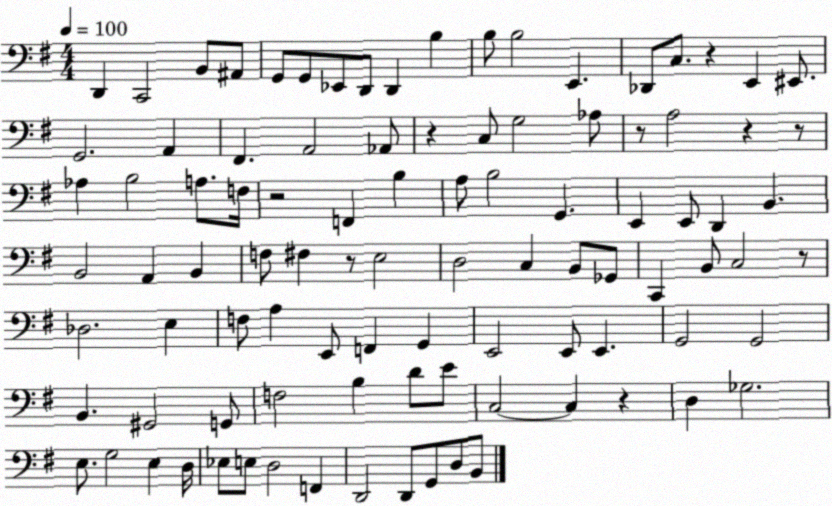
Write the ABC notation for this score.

X:1
T:
M:4/4
L:1/8
Q:1/4=100
K:G clef=bass
D,,2 C,,4 B,, ^A,, | G,, G,, _E,, D,, D,,2 B,2 | B, B,4 E,,3 | _D,, C,3/2 z2 E,,2 ^E,,3/2 |
G,,6 A,,2 | F,,3 A,,4 _A,, | z2 C, G,4 _A, | z A,4 z2 z |
_A,2 B,4 =A,3/2 =F,/2 | z4 =F,,2 B,2 | A, B,4 G,,3 | E,,2 E,, D,,2 B,,3 |
B,,4 A,,2 B,,2 | =F, ^F,2 z E,4 | D,4 C,2 B,, _G,, | C,,2 B,, C,4 z |
_D,6 E,2 | =F, A,2 E,, =F,,2 G,,2 | E,,4 E,, E,,3 | G,,4 G,,4 |
B,,3 ^G,,4 =G,, | =F,4 B,2 D E | C,4- C,2 z2 | D,2 _G,6 |
E,3/2 G,4 E,2 D,/2 | _E, =E, D,4 =F,,2 | D,,4 D,, G,, D, B,, |]